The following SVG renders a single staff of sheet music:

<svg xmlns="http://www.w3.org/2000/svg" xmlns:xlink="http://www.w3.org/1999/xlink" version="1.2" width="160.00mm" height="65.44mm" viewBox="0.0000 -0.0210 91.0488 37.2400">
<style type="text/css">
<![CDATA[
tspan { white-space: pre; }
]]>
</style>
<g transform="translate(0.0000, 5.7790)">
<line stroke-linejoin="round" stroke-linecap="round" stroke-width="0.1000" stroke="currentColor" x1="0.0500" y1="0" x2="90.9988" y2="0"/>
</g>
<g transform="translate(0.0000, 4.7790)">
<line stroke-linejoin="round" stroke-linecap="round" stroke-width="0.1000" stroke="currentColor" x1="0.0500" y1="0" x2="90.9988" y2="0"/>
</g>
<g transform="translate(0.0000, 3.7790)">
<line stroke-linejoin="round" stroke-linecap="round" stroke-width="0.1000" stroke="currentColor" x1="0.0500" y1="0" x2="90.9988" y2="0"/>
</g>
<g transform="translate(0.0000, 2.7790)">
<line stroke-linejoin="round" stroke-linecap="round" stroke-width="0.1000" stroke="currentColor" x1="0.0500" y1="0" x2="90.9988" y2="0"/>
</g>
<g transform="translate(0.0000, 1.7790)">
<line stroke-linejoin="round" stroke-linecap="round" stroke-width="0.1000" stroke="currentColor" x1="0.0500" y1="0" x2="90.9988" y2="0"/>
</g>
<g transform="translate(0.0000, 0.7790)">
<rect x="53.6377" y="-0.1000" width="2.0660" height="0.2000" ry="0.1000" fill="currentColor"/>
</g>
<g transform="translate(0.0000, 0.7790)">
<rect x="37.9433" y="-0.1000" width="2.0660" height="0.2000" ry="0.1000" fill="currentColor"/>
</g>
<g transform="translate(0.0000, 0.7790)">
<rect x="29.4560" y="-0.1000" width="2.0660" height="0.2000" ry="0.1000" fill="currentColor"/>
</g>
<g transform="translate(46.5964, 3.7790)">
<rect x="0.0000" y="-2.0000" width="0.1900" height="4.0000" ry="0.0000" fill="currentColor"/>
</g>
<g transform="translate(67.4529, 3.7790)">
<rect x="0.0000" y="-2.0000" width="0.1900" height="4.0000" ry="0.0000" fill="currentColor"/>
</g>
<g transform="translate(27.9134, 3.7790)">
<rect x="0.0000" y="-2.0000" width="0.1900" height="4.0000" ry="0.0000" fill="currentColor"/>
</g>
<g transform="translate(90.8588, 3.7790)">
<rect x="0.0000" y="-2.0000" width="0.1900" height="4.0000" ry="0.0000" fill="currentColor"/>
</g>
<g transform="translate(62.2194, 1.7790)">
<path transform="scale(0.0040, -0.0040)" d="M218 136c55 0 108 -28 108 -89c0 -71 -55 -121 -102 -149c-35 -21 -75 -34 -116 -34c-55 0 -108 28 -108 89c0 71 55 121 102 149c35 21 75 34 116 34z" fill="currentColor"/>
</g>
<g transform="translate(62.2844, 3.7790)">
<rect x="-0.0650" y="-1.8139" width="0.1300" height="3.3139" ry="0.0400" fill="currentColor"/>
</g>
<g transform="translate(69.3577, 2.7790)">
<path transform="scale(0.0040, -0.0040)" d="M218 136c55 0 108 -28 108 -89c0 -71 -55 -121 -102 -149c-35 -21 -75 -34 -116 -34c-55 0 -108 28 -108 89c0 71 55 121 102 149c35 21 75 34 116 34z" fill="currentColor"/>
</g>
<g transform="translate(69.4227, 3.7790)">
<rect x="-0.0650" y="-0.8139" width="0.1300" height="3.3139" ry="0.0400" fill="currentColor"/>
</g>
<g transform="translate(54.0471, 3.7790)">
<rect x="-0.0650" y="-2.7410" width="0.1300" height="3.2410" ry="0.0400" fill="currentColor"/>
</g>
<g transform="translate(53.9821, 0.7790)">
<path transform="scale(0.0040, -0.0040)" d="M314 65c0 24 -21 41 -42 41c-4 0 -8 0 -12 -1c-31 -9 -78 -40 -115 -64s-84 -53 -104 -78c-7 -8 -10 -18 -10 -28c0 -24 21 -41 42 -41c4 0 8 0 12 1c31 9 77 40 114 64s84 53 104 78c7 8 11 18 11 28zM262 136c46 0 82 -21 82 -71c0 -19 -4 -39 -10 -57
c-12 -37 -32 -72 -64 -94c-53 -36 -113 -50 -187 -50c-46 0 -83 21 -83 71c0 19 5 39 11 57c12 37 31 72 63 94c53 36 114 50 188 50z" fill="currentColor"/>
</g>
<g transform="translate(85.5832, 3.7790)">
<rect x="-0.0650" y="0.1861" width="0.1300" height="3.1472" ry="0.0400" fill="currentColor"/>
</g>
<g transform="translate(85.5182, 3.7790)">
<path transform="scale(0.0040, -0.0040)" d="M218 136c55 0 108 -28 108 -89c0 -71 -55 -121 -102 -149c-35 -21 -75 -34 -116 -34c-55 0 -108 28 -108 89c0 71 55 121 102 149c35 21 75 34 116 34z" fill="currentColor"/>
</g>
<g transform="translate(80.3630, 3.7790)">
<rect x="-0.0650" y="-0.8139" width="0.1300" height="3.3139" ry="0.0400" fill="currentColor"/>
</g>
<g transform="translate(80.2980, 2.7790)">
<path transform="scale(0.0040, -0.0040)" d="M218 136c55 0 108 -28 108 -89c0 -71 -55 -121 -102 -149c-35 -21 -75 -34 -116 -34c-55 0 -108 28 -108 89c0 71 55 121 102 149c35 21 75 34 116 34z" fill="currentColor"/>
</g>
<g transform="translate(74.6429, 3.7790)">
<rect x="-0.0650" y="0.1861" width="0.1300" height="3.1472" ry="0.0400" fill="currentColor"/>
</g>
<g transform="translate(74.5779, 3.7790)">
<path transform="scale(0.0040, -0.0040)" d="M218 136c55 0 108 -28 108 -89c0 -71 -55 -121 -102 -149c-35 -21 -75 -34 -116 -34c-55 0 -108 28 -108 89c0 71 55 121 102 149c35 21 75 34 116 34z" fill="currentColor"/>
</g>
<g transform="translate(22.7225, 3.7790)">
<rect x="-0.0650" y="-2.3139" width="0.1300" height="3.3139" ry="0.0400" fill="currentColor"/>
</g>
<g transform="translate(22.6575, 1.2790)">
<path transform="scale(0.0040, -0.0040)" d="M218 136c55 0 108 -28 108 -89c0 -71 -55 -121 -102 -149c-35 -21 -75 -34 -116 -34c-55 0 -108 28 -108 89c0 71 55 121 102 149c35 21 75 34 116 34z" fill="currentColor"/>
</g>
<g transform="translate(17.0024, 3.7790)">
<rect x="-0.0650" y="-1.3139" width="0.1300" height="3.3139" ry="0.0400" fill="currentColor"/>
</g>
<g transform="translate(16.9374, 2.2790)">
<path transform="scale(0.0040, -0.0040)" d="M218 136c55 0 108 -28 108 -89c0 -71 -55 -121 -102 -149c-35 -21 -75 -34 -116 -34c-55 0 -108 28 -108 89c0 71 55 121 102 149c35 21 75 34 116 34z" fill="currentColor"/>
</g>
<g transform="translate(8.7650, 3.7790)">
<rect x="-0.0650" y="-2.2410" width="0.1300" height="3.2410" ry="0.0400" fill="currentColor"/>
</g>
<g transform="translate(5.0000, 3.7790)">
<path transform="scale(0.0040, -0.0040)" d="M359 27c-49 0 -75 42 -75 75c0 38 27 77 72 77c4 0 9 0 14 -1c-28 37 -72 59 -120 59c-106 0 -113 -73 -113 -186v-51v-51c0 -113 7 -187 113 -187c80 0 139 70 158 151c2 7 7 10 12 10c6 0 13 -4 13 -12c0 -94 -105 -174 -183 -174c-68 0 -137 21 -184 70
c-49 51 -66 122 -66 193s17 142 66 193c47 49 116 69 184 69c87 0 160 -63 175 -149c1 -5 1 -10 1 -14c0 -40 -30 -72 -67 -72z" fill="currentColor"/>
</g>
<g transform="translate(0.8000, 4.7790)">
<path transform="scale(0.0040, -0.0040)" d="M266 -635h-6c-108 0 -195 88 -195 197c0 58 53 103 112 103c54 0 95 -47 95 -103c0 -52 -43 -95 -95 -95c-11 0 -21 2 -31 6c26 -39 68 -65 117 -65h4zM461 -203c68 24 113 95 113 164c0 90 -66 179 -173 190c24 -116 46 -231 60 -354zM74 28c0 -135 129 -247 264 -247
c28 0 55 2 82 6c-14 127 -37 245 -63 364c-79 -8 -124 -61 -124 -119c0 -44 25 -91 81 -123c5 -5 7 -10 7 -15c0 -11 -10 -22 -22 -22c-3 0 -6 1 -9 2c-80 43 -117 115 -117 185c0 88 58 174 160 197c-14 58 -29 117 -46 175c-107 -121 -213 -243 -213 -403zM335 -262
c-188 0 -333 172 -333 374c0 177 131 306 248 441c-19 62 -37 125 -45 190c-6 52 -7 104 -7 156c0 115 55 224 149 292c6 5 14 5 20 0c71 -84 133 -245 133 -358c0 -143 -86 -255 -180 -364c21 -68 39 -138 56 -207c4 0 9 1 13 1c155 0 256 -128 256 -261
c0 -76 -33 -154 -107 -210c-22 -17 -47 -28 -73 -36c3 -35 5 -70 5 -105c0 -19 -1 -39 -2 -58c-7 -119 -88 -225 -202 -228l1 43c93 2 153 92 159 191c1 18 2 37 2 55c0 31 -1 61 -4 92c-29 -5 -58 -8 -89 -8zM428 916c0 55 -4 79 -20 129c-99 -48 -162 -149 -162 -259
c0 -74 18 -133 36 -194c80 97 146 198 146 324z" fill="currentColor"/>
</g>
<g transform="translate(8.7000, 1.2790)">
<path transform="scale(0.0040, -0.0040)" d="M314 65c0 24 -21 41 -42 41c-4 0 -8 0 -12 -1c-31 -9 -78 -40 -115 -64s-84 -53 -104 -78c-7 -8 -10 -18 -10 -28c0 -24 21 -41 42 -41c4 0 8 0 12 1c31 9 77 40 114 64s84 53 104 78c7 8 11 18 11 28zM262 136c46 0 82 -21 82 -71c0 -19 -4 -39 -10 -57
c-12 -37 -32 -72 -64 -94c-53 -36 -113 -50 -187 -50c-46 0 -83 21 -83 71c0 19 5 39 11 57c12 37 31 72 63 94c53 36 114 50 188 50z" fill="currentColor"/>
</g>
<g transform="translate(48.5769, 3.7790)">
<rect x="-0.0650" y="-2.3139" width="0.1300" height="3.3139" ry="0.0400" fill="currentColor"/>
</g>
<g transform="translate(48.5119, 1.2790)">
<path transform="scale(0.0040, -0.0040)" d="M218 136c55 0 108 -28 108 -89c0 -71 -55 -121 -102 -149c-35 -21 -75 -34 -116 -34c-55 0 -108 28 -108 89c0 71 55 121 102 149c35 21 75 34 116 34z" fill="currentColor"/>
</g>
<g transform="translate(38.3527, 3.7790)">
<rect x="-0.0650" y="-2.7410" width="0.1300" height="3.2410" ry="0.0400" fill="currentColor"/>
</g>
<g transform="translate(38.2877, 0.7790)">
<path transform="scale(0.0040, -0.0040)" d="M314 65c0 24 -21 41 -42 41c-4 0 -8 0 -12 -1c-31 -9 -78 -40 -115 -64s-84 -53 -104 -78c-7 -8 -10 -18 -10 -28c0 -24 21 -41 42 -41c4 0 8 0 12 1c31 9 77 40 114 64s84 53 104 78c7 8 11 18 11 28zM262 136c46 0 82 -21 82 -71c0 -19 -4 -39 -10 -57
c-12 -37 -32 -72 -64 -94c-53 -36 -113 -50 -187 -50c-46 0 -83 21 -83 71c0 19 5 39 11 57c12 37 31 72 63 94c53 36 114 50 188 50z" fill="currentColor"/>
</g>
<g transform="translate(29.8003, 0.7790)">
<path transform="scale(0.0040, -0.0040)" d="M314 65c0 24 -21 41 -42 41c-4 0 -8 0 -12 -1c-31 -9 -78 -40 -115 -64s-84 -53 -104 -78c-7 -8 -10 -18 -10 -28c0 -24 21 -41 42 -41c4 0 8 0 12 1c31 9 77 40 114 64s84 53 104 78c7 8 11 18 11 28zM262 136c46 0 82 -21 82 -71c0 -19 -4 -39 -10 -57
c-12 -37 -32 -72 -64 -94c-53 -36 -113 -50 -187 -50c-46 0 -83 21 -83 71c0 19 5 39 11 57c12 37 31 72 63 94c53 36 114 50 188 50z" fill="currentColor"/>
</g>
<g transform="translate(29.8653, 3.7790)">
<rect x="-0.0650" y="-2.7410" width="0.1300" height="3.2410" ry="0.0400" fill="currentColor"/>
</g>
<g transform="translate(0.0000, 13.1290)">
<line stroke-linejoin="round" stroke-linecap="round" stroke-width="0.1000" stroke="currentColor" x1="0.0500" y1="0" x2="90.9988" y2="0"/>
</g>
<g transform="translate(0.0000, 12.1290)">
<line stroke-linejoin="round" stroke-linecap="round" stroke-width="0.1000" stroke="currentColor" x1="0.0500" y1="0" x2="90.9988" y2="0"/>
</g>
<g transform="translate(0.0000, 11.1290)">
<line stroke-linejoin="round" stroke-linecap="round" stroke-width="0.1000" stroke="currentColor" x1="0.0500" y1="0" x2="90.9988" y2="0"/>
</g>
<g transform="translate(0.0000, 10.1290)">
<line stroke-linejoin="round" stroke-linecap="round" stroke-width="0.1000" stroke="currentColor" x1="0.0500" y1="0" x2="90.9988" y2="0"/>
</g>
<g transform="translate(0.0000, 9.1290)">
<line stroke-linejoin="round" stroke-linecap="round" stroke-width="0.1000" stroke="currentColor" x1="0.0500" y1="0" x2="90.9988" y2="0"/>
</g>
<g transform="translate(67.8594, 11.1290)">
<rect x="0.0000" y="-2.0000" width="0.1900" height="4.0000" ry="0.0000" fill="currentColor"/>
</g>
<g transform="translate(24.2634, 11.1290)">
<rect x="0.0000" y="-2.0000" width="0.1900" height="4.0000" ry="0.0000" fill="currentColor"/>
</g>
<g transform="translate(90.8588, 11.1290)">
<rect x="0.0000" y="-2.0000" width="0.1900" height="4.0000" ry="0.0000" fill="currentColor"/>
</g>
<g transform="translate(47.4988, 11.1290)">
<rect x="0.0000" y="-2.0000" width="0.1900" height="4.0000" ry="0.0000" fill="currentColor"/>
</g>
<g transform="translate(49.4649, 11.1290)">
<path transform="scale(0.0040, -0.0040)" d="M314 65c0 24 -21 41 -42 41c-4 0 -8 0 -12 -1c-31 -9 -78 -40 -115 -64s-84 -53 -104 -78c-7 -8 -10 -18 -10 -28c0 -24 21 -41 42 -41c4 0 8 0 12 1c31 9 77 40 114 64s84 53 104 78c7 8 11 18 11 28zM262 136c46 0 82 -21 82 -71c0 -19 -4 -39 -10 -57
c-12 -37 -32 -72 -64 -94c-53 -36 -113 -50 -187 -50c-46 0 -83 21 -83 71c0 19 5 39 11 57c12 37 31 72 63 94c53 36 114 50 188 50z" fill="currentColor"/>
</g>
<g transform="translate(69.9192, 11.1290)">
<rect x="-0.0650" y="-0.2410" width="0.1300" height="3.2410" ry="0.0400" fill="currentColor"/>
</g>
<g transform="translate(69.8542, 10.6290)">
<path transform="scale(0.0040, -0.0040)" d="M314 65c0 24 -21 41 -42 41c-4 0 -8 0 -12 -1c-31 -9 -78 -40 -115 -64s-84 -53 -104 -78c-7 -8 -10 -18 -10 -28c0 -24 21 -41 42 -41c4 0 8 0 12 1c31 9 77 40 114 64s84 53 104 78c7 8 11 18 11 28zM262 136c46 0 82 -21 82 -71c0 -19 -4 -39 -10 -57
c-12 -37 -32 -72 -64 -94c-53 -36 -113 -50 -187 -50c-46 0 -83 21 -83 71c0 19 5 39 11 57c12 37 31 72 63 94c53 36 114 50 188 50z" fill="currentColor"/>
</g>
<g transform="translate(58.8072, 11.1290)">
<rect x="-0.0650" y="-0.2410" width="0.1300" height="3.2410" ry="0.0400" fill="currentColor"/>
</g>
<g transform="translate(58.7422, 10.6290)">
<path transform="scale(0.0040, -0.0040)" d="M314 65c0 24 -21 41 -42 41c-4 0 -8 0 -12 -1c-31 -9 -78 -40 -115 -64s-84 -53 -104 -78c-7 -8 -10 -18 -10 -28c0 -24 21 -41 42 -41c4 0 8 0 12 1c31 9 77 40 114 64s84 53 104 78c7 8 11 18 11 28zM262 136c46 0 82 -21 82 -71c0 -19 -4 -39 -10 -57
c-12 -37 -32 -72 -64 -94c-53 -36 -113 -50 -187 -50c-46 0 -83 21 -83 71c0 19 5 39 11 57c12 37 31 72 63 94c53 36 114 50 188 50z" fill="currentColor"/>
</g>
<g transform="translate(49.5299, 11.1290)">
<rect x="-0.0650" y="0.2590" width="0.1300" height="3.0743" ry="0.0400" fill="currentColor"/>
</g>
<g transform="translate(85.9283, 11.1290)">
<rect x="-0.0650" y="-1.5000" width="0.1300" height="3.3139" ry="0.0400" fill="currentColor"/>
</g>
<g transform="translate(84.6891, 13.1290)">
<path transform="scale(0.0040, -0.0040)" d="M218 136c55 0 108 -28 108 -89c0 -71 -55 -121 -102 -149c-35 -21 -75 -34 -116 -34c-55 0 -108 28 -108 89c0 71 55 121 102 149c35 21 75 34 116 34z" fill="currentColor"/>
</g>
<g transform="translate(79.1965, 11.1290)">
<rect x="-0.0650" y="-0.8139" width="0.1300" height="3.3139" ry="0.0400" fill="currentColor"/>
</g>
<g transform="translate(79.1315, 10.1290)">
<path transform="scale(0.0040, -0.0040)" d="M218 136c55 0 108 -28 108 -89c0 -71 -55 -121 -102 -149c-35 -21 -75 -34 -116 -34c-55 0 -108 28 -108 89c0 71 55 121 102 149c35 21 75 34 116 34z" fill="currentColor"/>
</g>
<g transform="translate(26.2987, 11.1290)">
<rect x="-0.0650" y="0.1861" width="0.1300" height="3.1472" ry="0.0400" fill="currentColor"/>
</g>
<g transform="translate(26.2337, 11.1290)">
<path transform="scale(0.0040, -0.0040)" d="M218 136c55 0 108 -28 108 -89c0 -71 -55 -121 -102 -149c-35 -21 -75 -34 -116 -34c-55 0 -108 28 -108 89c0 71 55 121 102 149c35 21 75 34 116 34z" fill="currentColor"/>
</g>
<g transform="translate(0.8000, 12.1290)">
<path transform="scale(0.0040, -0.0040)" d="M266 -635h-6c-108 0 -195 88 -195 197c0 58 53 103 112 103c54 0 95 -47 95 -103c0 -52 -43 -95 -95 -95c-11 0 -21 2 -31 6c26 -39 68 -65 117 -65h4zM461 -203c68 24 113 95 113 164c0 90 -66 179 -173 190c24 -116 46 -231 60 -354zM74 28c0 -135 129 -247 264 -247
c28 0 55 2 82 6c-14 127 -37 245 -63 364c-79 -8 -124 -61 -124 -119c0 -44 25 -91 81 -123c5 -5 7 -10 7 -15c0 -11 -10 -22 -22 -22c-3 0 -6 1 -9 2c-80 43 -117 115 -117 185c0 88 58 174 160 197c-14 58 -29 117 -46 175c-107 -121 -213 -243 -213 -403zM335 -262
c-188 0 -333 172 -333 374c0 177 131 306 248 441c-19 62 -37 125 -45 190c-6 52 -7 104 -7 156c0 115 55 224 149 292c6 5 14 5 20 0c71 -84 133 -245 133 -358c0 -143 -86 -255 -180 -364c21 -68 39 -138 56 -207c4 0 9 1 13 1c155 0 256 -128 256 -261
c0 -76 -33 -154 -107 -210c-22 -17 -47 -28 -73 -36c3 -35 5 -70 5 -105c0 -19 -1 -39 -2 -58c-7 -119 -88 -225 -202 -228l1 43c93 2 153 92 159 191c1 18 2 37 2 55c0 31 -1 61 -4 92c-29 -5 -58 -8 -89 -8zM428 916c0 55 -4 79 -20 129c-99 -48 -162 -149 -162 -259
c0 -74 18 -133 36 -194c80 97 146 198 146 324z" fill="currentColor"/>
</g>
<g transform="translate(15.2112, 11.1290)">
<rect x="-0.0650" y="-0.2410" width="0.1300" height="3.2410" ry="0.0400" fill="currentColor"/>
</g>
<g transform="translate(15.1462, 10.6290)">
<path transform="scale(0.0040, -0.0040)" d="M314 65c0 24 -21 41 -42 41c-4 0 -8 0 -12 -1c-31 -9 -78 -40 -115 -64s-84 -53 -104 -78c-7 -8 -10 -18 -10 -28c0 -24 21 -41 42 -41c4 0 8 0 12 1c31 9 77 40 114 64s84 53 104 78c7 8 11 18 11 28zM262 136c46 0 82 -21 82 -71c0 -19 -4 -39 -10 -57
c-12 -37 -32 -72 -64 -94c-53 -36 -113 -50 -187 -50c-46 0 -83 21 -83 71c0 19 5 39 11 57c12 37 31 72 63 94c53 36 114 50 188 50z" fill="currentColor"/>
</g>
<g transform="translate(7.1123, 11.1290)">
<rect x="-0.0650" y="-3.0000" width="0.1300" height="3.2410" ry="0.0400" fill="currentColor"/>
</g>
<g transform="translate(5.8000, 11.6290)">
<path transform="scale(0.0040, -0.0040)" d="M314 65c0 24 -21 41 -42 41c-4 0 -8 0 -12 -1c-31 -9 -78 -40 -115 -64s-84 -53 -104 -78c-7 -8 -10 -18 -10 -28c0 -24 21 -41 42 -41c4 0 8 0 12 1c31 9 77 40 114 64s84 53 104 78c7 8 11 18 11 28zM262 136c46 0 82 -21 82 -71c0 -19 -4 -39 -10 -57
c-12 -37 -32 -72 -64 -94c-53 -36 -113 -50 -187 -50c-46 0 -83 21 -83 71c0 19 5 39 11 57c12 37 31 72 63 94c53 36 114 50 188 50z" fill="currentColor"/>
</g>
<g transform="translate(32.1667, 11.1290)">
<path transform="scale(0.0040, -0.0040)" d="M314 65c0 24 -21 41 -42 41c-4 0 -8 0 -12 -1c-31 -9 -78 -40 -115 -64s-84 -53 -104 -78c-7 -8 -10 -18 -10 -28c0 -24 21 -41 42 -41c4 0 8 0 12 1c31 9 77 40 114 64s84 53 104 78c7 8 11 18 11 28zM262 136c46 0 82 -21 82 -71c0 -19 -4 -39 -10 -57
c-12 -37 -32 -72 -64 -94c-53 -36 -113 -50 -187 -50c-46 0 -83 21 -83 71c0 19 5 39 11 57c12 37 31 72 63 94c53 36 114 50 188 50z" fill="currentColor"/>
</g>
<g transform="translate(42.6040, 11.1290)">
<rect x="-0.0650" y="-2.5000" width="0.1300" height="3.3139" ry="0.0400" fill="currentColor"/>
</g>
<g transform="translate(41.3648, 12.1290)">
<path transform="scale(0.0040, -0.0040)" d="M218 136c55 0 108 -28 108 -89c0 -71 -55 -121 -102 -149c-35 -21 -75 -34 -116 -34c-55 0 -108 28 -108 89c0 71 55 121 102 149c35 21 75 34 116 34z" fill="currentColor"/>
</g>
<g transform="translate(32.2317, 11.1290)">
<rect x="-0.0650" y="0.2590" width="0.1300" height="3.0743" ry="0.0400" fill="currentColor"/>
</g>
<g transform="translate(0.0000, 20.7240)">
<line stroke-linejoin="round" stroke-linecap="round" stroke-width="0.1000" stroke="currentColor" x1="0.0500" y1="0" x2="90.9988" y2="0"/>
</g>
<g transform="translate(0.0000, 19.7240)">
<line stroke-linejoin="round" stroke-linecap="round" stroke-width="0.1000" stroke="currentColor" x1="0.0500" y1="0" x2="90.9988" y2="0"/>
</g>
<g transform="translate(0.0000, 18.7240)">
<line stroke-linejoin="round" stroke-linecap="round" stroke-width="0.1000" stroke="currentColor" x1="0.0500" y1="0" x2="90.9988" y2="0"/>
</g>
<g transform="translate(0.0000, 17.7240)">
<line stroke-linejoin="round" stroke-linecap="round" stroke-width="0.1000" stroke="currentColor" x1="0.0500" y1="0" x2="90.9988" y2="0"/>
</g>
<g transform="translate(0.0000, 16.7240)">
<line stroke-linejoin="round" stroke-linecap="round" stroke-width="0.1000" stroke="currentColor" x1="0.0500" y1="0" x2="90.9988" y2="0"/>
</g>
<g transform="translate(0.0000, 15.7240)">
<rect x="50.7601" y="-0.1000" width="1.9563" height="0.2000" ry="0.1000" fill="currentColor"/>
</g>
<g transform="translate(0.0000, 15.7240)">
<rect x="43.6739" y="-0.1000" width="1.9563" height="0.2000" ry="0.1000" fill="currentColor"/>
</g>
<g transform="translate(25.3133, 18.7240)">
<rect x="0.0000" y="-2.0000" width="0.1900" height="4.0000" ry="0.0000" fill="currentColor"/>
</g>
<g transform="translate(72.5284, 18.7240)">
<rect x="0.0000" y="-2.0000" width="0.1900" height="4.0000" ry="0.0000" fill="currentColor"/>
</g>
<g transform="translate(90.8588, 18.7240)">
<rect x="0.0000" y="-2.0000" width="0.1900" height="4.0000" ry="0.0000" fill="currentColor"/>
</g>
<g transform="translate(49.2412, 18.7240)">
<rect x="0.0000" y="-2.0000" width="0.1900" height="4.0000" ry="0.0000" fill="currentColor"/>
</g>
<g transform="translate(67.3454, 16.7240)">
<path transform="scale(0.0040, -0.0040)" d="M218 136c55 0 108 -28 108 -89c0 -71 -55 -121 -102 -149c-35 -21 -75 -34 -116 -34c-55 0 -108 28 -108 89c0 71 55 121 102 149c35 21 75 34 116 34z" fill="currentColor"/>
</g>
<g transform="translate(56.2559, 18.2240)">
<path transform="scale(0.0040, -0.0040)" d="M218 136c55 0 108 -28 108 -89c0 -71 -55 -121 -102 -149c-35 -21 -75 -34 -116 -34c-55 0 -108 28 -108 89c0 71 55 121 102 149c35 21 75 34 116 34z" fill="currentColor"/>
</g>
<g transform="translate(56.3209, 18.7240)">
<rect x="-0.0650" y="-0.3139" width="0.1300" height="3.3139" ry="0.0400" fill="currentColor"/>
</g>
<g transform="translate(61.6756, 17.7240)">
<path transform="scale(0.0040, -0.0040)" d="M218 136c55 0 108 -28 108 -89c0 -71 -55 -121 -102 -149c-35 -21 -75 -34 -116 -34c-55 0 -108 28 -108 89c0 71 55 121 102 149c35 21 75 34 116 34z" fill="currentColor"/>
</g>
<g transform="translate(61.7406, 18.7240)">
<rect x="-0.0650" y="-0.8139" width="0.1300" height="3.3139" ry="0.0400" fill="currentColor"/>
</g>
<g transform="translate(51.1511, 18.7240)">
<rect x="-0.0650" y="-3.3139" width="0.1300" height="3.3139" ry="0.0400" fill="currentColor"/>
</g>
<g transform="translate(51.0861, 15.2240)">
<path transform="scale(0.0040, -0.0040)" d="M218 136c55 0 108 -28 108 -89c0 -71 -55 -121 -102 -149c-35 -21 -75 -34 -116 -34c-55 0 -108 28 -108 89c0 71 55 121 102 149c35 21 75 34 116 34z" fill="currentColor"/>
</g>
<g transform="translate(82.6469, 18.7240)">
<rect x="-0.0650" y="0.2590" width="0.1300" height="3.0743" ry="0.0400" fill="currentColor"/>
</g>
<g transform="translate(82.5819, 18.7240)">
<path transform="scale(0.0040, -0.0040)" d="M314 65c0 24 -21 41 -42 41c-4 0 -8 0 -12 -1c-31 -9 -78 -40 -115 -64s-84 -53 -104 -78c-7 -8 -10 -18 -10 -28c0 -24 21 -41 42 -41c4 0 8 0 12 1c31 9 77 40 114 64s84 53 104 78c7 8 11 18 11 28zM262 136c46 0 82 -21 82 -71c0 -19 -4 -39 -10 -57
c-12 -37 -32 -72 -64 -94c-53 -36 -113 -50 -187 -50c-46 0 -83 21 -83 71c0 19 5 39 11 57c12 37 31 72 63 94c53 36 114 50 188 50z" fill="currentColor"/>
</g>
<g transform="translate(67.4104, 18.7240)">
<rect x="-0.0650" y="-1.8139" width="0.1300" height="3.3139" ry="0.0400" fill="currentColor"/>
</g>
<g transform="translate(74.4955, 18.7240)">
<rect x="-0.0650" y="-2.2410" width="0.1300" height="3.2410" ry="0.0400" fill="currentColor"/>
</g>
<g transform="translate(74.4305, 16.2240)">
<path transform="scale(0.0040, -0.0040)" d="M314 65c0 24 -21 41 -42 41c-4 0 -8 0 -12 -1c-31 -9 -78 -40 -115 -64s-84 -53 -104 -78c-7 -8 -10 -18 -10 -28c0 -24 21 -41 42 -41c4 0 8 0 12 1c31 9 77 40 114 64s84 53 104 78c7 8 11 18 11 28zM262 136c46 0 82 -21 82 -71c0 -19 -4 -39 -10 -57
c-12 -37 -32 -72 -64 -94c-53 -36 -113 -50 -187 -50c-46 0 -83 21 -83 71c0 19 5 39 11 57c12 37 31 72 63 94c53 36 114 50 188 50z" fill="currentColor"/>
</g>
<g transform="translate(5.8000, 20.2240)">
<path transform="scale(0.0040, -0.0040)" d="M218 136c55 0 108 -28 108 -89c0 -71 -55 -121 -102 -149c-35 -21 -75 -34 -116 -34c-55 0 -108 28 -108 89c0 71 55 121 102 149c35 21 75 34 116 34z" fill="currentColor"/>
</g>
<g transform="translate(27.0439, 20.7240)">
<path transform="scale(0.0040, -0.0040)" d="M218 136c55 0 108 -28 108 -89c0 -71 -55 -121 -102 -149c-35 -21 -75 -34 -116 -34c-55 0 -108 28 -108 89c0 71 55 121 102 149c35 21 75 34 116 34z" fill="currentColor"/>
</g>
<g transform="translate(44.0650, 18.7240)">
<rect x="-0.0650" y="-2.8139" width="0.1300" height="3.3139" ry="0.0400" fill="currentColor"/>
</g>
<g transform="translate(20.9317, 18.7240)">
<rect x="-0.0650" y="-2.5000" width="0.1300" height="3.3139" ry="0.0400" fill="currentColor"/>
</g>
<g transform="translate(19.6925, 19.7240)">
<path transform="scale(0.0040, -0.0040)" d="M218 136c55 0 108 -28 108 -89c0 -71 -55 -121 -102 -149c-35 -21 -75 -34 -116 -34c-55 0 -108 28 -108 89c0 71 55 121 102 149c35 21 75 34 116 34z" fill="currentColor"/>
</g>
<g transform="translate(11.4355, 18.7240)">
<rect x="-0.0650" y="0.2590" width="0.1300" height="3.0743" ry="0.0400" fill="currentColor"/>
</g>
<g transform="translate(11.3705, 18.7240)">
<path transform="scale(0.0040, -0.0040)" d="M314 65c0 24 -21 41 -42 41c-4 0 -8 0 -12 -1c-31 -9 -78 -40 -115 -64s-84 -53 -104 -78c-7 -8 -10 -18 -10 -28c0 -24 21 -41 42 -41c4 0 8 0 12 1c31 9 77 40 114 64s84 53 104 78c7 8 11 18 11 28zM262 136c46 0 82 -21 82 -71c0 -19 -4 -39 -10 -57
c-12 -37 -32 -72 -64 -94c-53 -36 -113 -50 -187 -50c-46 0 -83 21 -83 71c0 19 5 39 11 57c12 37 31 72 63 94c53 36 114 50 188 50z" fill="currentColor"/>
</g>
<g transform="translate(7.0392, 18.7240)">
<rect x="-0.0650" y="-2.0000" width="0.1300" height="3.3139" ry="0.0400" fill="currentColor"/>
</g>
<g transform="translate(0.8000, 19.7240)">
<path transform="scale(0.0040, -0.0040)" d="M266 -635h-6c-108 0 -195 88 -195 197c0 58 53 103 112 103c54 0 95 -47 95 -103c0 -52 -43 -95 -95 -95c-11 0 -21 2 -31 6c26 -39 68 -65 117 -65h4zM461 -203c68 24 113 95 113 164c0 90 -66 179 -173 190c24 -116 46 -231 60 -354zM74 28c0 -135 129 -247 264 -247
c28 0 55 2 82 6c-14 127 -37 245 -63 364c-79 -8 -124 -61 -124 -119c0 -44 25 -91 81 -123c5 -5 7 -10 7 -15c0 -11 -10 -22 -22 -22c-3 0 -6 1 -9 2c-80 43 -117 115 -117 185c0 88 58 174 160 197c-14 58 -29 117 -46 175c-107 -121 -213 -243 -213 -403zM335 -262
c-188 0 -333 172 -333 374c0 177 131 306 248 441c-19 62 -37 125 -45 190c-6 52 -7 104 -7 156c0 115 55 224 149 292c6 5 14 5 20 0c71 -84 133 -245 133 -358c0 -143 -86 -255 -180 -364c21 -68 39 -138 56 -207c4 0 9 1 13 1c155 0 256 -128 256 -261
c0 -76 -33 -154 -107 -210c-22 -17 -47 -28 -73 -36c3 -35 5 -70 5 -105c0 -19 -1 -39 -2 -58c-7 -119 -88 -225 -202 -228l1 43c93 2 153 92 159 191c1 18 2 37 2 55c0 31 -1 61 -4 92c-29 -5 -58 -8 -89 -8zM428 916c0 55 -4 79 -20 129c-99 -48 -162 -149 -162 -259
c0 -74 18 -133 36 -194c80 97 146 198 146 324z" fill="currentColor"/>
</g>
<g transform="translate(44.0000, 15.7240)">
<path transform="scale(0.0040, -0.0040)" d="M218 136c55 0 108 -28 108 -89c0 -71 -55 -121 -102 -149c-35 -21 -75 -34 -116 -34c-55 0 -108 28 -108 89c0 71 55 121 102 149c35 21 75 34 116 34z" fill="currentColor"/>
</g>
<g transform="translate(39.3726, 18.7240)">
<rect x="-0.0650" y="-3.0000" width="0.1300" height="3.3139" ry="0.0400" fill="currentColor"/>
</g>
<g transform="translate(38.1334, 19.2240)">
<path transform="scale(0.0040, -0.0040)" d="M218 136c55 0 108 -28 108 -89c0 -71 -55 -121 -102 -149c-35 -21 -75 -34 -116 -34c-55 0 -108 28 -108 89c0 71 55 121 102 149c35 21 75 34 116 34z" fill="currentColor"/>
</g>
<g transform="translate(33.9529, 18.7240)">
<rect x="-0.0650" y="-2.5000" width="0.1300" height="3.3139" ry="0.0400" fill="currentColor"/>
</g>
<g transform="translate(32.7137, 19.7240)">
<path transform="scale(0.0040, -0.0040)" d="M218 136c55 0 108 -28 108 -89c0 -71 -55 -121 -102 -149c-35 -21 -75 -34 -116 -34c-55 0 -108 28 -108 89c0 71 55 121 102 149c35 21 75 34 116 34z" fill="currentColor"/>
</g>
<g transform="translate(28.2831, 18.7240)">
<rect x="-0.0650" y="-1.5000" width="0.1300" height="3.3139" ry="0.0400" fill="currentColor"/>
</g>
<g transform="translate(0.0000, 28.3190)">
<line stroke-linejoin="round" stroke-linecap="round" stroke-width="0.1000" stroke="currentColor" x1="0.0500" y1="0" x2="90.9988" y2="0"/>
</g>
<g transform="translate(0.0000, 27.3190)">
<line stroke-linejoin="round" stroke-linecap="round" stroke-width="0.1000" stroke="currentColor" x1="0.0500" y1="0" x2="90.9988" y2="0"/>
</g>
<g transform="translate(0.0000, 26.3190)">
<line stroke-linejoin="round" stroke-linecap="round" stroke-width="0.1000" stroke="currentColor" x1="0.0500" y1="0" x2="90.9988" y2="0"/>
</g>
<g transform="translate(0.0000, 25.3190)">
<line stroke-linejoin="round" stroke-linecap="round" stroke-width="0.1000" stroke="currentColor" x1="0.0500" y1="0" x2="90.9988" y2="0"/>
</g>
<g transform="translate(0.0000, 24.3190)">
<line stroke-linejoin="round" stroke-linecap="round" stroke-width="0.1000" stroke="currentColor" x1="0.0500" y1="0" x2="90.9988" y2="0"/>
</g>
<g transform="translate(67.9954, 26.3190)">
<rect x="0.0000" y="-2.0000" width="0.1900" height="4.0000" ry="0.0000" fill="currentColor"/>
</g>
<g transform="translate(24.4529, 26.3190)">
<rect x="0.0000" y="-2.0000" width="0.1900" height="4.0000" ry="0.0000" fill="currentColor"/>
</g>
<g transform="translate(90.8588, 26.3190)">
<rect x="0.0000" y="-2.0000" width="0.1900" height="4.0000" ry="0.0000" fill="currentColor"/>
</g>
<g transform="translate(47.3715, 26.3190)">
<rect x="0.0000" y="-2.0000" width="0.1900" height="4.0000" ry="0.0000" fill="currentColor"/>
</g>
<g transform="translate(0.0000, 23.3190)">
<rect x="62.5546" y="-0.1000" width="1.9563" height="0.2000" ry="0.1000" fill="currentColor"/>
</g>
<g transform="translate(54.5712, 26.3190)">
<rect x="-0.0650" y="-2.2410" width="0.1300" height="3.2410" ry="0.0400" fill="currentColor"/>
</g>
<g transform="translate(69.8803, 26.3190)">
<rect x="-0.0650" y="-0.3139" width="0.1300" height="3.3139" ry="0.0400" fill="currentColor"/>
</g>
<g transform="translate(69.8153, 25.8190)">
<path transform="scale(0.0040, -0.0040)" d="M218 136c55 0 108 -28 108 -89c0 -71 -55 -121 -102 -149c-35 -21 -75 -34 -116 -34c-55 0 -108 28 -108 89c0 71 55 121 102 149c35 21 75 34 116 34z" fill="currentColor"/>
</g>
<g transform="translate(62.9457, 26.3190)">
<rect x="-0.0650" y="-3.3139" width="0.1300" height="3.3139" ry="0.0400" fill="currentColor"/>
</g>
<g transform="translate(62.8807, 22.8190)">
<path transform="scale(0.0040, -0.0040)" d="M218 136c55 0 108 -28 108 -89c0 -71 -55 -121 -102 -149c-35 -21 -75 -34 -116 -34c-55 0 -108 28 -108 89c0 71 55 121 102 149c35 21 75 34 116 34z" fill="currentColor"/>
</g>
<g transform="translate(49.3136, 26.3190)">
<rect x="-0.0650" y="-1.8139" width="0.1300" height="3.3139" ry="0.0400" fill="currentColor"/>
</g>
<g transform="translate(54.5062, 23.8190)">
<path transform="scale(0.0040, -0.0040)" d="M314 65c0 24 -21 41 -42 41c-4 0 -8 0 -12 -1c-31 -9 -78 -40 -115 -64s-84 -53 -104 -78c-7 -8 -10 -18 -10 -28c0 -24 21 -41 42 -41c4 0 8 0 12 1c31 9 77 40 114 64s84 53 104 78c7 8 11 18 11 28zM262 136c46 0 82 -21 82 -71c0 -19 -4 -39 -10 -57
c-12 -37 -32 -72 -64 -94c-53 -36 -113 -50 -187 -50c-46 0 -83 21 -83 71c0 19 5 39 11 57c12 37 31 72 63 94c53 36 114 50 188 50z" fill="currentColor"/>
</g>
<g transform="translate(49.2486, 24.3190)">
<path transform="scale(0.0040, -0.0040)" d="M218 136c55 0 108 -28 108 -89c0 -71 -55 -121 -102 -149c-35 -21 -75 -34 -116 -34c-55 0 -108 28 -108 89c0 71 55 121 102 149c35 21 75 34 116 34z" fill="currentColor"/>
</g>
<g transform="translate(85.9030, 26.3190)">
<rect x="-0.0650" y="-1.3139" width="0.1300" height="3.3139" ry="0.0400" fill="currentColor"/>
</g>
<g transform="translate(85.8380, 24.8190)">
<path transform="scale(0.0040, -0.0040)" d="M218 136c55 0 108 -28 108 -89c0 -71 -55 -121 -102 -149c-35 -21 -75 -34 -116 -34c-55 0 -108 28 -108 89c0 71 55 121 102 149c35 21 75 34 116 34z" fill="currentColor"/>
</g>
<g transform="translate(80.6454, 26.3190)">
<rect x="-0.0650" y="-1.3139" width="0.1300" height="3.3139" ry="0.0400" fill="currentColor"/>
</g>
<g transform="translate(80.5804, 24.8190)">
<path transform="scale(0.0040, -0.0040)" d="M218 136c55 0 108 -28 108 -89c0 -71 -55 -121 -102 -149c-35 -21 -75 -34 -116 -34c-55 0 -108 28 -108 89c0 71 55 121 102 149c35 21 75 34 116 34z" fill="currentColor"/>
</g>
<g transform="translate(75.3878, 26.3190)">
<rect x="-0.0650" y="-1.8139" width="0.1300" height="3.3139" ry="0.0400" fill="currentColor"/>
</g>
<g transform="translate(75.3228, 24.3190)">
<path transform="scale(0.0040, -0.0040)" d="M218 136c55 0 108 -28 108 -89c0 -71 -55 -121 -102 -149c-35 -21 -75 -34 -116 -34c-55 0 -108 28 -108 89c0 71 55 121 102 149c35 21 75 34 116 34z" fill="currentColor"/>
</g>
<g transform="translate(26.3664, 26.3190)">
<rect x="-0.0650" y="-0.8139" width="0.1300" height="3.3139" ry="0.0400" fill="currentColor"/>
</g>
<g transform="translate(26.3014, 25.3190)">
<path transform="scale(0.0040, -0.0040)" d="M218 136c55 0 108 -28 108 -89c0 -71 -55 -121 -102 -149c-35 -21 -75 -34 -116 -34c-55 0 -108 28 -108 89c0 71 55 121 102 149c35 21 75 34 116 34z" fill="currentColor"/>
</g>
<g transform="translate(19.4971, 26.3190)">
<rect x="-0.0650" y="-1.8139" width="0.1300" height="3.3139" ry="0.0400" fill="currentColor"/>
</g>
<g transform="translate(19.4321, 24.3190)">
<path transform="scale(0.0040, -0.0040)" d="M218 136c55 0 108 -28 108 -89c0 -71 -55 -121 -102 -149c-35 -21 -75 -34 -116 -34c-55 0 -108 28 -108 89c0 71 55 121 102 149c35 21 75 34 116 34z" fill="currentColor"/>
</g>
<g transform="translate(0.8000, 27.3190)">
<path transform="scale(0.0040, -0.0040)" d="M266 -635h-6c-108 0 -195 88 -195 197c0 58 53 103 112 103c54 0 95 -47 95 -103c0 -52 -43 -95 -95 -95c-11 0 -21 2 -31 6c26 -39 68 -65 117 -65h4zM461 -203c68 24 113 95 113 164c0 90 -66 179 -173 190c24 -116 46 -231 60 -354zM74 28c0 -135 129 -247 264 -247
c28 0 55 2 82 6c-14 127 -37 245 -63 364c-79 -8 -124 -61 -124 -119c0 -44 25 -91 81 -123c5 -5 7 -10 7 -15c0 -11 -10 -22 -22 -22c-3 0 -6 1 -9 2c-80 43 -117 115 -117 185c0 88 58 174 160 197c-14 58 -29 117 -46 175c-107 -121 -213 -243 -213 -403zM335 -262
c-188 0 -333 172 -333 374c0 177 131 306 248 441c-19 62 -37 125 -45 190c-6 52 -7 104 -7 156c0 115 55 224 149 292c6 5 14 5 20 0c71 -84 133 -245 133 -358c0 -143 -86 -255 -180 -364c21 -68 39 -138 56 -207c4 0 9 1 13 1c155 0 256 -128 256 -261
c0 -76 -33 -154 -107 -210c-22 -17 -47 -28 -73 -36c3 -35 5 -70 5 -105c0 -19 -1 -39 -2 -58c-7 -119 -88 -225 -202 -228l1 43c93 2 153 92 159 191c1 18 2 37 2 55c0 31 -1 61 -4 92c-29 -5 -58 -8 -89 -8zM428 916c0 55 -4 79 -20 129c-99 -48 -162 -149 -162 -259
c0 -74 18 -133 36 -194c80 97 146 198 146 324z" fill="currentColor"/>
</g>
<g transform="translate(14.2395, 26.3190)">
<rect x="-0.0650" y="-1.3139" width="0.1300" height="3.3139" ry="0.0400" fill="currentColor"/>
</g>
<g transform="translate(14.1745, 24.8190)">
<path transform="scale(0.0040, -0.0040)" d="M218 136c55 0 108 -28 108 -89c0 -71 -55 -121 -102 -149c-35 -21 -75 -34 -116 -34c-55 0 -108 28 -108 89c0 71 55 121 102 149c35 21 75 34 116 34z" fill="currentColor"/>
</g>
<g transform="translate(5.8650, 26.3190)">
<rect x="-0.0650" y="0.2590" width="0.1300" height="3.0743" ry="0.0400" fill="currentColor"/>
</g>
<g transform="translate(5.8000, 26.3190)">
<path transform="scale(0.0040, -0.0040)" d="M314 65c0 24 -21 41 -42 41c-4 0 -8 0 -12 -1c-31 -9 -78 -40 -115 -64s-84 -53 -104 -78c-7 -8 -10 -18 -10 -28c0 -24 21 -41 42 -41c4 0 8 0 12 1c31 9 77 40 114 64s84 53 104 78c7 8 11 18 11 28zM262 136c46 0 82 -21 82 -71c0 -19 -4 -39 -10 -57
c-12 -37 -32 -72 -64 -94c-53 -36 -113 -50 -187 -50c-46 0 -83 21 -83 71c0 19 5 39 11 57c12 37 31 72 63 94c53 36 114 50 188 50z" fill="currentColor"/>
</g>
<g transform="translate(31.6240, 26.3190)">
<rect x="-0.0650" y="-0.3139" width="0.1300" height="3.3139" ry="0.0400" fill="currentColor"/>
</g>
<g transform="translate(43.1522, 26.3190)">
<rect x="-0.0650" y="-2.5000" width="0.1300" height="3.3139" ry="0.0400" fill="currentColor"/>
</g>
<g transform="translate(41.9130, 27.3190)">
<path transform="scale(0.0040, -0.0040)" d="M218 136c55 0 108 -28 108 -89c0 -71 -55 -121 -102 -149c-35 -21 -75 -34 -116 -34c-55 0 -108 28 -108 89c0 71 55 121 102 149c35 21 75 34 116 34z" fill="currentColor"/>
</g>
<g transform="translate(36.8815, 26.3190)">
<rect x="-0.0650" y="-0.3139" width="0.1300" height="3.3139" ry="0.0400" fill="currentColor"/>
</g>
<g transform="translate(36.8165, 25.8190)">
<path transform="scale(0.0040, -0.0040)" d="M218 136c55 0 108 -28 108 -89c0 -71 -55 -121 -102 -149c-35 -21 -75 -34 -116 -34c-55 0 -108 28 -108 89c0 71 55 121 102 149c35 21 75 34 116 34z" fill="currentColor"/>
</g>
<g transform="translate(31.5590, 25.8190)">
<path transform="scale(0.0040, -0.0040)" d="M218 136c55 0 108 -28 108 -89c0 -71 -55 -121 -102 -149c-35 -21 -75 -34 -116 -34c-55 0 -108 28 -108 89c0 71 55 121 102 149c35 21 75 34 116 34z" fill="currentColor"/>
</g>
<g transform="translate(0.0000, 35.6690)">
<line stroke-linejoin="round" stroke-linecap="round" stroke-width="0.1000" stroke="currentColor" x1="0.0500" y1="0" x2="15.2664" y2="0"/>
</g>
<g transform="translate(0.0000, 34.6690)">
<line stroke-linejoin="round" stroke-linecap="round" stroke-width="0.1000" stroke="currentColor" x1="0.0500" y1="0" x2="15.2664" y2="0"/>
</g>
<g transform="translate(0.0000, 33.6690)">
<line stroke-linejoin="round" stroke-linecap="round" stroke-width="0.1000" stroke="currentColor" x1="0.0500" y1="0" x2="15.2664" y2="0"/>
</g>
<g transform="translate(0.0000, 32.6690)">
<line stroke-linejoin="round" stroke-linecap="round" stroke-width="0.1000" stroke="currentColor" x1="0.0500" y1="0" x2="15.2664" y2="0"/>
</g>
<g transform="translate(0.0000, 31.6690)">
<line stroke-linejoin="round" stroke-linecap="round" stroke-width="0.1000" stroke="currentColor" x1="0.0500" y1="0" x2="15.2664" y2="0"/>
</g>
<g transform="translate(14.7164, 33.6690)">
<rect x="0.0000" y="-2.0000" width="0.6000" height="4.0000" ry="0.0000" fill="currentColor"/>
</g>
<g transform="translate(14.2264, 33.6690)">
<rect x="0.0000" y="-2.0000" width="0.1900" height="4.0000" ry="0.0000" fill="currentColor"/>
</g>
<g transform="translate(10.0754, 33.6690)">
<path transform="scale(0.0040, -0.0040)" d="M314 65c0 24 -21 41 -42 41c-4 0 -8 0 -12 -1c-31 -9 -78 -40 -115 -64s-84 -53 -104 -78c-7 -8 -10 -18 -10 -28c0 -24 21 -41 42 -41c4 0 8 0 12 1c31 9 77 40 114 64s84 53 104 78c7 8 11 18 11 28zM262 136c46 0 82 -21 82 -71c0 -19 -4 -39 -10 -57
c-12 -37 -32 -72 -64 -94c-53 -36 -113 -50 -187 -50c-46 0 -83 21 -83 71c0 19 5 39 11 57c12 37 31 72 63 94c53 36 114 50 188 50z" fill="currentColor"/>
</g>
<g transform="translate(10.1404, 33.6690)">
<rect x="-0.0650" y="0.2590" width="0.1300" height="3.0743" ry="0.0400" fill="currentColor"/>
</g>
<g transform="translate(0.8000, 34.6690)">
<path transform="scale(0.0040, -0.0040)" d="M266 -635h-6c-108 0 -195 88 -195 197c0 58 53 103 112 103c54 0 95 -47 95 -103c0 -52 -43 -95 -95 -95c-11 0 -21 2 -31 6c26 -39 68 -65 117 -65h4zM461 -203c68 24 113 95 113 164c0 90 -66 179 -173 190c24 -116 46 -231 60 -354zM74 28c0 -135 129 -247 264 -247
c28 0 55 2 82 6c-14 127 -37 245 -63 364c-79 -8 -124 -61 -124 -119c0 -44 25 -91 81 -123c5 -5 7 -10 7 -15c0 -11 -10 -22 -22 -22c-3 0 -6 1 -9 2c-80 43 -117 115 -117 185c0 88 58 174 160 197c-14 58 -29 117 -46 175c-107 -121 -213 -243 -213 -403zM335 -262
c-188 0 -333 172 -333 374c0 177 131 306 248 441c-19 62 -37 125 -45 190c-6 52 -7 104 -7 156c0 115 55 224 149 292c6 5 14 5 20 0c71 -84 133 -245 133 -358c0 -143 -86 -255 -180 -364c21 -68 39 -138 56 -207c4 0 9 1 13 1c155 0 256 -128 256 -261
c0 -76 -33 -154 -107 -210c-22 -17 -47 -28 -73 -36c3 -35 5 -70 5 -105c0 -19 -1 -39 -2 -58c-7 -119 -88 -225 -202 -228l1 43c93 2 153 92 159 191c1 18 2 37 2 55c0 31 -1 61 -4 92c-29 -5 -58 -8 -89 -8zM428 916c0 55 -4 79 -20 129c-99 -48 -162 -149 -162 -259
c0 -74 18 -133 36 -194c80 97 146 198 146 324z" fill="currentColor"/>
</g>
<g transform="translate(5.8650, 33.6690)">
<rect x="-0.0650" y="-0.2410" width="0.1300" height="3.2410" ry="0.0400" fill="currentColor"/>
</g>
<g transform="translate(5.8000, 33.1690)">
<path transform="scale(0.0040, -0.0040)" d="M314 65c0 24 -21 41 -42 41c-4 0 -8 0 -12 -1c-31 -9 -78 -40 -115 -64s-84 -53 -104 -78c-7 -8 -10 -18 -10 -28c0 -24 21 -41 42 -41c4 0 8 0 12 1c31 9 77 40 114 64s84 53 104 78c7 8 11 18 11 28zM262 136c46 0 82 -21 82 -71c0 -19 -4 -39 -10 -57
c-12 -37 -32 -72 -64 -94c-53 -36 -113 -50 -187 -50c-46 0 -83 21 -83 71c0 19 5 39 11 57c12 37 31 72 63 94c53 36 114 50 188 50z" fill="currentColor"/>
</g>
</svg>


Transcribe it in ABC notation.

X:1
T:
M:C
L:1/8
K:C
g4 e2 g2 | a4 a4 | g2 a4 f2 | d2 B2 d2 B2 |
A4 c4 | B2 B4 G2 | B4 c4 | c4 d2 E2 |
F2 B4 G2 | E2 G2 A2 a2 | b2 c2 d2 f2 | g4 B4 |
B4 e2 f2 | d2 c2 c2 G2 | f2 g4 b2 | c2 f2 e2 e2 |
c4 B4 |]